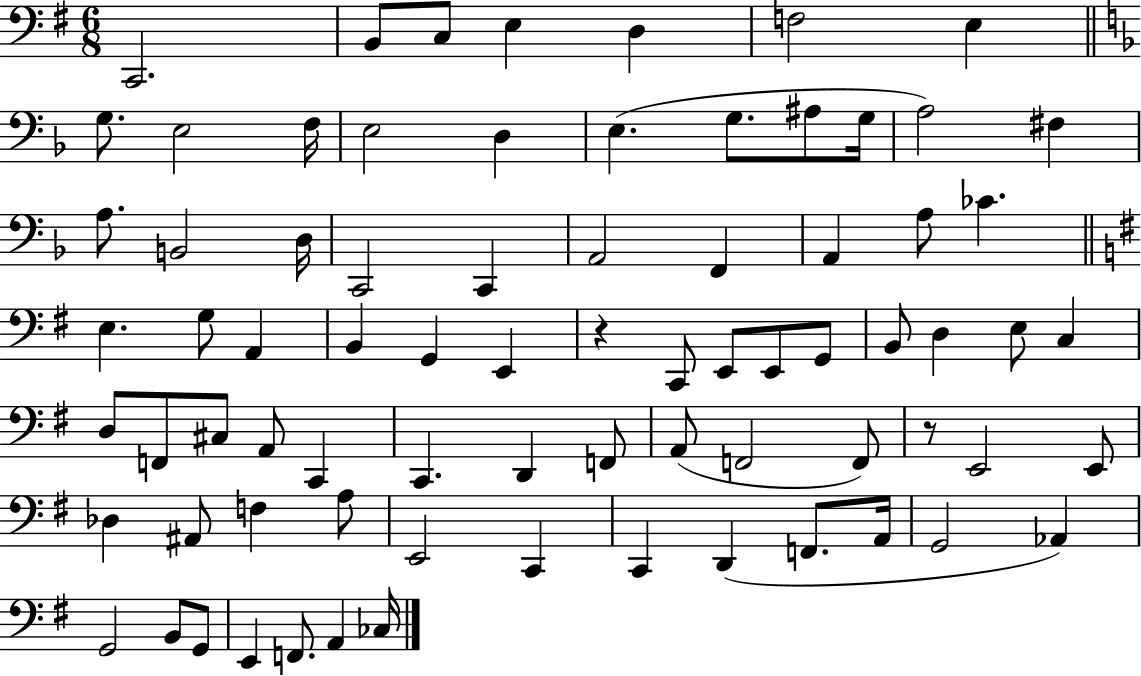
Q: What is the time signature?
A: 6/8